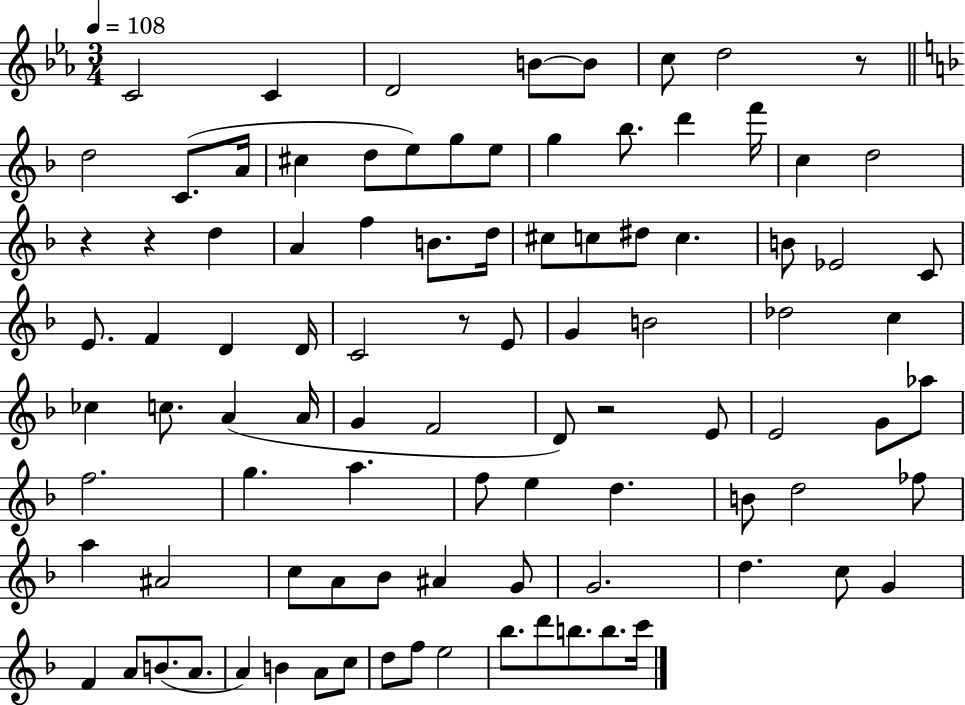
{
  \clef treble
  \numericTimeSignature
  \time 3/4
  \key ees \major
  \tempo 4 = 108
  c'2 c'4 | d'2 b'8~ b'8 | c''8 d''2 r8 | \bar "||" \break \key f \major d''2 c'8.( a'16 | cis''4 d''8 e''8) g''8 e''8 | g''4 bes''8. d'''4 f'''16 | c''4 d''2 | \break r4 r4 d''4 | a'4 f''4 b'8. d''16 | cis''8 c''8 dis''8 c''4. | b'8 ees'2 c'8 | \break e'8. f'4 d'4 d'16 | c'2 r8 e'8 | g'4 b'2 | des''2 c''4 | \break ces''4 c''8. a'4( a'16 | g'4 f'2 | d'8) r2 e'8 | e'2 g'8 aes''8 | \break f''2. | g''4. a''4. | f''8 e''4 d''4. | b'8 d''2 fes''8 | \break a''4 ais'2 | c''8 a'8 bes'8 ais'4 g'8 | g'2. | d''4. c''8 g'4 | \break f'4 a'8 b'8.( a'8. | a'4) b'4 a'8 c''8 | d''8 f''8 e''2 | bes''8. d'''8 b''8. b''8. c'''16 | \break \bar "|."
}